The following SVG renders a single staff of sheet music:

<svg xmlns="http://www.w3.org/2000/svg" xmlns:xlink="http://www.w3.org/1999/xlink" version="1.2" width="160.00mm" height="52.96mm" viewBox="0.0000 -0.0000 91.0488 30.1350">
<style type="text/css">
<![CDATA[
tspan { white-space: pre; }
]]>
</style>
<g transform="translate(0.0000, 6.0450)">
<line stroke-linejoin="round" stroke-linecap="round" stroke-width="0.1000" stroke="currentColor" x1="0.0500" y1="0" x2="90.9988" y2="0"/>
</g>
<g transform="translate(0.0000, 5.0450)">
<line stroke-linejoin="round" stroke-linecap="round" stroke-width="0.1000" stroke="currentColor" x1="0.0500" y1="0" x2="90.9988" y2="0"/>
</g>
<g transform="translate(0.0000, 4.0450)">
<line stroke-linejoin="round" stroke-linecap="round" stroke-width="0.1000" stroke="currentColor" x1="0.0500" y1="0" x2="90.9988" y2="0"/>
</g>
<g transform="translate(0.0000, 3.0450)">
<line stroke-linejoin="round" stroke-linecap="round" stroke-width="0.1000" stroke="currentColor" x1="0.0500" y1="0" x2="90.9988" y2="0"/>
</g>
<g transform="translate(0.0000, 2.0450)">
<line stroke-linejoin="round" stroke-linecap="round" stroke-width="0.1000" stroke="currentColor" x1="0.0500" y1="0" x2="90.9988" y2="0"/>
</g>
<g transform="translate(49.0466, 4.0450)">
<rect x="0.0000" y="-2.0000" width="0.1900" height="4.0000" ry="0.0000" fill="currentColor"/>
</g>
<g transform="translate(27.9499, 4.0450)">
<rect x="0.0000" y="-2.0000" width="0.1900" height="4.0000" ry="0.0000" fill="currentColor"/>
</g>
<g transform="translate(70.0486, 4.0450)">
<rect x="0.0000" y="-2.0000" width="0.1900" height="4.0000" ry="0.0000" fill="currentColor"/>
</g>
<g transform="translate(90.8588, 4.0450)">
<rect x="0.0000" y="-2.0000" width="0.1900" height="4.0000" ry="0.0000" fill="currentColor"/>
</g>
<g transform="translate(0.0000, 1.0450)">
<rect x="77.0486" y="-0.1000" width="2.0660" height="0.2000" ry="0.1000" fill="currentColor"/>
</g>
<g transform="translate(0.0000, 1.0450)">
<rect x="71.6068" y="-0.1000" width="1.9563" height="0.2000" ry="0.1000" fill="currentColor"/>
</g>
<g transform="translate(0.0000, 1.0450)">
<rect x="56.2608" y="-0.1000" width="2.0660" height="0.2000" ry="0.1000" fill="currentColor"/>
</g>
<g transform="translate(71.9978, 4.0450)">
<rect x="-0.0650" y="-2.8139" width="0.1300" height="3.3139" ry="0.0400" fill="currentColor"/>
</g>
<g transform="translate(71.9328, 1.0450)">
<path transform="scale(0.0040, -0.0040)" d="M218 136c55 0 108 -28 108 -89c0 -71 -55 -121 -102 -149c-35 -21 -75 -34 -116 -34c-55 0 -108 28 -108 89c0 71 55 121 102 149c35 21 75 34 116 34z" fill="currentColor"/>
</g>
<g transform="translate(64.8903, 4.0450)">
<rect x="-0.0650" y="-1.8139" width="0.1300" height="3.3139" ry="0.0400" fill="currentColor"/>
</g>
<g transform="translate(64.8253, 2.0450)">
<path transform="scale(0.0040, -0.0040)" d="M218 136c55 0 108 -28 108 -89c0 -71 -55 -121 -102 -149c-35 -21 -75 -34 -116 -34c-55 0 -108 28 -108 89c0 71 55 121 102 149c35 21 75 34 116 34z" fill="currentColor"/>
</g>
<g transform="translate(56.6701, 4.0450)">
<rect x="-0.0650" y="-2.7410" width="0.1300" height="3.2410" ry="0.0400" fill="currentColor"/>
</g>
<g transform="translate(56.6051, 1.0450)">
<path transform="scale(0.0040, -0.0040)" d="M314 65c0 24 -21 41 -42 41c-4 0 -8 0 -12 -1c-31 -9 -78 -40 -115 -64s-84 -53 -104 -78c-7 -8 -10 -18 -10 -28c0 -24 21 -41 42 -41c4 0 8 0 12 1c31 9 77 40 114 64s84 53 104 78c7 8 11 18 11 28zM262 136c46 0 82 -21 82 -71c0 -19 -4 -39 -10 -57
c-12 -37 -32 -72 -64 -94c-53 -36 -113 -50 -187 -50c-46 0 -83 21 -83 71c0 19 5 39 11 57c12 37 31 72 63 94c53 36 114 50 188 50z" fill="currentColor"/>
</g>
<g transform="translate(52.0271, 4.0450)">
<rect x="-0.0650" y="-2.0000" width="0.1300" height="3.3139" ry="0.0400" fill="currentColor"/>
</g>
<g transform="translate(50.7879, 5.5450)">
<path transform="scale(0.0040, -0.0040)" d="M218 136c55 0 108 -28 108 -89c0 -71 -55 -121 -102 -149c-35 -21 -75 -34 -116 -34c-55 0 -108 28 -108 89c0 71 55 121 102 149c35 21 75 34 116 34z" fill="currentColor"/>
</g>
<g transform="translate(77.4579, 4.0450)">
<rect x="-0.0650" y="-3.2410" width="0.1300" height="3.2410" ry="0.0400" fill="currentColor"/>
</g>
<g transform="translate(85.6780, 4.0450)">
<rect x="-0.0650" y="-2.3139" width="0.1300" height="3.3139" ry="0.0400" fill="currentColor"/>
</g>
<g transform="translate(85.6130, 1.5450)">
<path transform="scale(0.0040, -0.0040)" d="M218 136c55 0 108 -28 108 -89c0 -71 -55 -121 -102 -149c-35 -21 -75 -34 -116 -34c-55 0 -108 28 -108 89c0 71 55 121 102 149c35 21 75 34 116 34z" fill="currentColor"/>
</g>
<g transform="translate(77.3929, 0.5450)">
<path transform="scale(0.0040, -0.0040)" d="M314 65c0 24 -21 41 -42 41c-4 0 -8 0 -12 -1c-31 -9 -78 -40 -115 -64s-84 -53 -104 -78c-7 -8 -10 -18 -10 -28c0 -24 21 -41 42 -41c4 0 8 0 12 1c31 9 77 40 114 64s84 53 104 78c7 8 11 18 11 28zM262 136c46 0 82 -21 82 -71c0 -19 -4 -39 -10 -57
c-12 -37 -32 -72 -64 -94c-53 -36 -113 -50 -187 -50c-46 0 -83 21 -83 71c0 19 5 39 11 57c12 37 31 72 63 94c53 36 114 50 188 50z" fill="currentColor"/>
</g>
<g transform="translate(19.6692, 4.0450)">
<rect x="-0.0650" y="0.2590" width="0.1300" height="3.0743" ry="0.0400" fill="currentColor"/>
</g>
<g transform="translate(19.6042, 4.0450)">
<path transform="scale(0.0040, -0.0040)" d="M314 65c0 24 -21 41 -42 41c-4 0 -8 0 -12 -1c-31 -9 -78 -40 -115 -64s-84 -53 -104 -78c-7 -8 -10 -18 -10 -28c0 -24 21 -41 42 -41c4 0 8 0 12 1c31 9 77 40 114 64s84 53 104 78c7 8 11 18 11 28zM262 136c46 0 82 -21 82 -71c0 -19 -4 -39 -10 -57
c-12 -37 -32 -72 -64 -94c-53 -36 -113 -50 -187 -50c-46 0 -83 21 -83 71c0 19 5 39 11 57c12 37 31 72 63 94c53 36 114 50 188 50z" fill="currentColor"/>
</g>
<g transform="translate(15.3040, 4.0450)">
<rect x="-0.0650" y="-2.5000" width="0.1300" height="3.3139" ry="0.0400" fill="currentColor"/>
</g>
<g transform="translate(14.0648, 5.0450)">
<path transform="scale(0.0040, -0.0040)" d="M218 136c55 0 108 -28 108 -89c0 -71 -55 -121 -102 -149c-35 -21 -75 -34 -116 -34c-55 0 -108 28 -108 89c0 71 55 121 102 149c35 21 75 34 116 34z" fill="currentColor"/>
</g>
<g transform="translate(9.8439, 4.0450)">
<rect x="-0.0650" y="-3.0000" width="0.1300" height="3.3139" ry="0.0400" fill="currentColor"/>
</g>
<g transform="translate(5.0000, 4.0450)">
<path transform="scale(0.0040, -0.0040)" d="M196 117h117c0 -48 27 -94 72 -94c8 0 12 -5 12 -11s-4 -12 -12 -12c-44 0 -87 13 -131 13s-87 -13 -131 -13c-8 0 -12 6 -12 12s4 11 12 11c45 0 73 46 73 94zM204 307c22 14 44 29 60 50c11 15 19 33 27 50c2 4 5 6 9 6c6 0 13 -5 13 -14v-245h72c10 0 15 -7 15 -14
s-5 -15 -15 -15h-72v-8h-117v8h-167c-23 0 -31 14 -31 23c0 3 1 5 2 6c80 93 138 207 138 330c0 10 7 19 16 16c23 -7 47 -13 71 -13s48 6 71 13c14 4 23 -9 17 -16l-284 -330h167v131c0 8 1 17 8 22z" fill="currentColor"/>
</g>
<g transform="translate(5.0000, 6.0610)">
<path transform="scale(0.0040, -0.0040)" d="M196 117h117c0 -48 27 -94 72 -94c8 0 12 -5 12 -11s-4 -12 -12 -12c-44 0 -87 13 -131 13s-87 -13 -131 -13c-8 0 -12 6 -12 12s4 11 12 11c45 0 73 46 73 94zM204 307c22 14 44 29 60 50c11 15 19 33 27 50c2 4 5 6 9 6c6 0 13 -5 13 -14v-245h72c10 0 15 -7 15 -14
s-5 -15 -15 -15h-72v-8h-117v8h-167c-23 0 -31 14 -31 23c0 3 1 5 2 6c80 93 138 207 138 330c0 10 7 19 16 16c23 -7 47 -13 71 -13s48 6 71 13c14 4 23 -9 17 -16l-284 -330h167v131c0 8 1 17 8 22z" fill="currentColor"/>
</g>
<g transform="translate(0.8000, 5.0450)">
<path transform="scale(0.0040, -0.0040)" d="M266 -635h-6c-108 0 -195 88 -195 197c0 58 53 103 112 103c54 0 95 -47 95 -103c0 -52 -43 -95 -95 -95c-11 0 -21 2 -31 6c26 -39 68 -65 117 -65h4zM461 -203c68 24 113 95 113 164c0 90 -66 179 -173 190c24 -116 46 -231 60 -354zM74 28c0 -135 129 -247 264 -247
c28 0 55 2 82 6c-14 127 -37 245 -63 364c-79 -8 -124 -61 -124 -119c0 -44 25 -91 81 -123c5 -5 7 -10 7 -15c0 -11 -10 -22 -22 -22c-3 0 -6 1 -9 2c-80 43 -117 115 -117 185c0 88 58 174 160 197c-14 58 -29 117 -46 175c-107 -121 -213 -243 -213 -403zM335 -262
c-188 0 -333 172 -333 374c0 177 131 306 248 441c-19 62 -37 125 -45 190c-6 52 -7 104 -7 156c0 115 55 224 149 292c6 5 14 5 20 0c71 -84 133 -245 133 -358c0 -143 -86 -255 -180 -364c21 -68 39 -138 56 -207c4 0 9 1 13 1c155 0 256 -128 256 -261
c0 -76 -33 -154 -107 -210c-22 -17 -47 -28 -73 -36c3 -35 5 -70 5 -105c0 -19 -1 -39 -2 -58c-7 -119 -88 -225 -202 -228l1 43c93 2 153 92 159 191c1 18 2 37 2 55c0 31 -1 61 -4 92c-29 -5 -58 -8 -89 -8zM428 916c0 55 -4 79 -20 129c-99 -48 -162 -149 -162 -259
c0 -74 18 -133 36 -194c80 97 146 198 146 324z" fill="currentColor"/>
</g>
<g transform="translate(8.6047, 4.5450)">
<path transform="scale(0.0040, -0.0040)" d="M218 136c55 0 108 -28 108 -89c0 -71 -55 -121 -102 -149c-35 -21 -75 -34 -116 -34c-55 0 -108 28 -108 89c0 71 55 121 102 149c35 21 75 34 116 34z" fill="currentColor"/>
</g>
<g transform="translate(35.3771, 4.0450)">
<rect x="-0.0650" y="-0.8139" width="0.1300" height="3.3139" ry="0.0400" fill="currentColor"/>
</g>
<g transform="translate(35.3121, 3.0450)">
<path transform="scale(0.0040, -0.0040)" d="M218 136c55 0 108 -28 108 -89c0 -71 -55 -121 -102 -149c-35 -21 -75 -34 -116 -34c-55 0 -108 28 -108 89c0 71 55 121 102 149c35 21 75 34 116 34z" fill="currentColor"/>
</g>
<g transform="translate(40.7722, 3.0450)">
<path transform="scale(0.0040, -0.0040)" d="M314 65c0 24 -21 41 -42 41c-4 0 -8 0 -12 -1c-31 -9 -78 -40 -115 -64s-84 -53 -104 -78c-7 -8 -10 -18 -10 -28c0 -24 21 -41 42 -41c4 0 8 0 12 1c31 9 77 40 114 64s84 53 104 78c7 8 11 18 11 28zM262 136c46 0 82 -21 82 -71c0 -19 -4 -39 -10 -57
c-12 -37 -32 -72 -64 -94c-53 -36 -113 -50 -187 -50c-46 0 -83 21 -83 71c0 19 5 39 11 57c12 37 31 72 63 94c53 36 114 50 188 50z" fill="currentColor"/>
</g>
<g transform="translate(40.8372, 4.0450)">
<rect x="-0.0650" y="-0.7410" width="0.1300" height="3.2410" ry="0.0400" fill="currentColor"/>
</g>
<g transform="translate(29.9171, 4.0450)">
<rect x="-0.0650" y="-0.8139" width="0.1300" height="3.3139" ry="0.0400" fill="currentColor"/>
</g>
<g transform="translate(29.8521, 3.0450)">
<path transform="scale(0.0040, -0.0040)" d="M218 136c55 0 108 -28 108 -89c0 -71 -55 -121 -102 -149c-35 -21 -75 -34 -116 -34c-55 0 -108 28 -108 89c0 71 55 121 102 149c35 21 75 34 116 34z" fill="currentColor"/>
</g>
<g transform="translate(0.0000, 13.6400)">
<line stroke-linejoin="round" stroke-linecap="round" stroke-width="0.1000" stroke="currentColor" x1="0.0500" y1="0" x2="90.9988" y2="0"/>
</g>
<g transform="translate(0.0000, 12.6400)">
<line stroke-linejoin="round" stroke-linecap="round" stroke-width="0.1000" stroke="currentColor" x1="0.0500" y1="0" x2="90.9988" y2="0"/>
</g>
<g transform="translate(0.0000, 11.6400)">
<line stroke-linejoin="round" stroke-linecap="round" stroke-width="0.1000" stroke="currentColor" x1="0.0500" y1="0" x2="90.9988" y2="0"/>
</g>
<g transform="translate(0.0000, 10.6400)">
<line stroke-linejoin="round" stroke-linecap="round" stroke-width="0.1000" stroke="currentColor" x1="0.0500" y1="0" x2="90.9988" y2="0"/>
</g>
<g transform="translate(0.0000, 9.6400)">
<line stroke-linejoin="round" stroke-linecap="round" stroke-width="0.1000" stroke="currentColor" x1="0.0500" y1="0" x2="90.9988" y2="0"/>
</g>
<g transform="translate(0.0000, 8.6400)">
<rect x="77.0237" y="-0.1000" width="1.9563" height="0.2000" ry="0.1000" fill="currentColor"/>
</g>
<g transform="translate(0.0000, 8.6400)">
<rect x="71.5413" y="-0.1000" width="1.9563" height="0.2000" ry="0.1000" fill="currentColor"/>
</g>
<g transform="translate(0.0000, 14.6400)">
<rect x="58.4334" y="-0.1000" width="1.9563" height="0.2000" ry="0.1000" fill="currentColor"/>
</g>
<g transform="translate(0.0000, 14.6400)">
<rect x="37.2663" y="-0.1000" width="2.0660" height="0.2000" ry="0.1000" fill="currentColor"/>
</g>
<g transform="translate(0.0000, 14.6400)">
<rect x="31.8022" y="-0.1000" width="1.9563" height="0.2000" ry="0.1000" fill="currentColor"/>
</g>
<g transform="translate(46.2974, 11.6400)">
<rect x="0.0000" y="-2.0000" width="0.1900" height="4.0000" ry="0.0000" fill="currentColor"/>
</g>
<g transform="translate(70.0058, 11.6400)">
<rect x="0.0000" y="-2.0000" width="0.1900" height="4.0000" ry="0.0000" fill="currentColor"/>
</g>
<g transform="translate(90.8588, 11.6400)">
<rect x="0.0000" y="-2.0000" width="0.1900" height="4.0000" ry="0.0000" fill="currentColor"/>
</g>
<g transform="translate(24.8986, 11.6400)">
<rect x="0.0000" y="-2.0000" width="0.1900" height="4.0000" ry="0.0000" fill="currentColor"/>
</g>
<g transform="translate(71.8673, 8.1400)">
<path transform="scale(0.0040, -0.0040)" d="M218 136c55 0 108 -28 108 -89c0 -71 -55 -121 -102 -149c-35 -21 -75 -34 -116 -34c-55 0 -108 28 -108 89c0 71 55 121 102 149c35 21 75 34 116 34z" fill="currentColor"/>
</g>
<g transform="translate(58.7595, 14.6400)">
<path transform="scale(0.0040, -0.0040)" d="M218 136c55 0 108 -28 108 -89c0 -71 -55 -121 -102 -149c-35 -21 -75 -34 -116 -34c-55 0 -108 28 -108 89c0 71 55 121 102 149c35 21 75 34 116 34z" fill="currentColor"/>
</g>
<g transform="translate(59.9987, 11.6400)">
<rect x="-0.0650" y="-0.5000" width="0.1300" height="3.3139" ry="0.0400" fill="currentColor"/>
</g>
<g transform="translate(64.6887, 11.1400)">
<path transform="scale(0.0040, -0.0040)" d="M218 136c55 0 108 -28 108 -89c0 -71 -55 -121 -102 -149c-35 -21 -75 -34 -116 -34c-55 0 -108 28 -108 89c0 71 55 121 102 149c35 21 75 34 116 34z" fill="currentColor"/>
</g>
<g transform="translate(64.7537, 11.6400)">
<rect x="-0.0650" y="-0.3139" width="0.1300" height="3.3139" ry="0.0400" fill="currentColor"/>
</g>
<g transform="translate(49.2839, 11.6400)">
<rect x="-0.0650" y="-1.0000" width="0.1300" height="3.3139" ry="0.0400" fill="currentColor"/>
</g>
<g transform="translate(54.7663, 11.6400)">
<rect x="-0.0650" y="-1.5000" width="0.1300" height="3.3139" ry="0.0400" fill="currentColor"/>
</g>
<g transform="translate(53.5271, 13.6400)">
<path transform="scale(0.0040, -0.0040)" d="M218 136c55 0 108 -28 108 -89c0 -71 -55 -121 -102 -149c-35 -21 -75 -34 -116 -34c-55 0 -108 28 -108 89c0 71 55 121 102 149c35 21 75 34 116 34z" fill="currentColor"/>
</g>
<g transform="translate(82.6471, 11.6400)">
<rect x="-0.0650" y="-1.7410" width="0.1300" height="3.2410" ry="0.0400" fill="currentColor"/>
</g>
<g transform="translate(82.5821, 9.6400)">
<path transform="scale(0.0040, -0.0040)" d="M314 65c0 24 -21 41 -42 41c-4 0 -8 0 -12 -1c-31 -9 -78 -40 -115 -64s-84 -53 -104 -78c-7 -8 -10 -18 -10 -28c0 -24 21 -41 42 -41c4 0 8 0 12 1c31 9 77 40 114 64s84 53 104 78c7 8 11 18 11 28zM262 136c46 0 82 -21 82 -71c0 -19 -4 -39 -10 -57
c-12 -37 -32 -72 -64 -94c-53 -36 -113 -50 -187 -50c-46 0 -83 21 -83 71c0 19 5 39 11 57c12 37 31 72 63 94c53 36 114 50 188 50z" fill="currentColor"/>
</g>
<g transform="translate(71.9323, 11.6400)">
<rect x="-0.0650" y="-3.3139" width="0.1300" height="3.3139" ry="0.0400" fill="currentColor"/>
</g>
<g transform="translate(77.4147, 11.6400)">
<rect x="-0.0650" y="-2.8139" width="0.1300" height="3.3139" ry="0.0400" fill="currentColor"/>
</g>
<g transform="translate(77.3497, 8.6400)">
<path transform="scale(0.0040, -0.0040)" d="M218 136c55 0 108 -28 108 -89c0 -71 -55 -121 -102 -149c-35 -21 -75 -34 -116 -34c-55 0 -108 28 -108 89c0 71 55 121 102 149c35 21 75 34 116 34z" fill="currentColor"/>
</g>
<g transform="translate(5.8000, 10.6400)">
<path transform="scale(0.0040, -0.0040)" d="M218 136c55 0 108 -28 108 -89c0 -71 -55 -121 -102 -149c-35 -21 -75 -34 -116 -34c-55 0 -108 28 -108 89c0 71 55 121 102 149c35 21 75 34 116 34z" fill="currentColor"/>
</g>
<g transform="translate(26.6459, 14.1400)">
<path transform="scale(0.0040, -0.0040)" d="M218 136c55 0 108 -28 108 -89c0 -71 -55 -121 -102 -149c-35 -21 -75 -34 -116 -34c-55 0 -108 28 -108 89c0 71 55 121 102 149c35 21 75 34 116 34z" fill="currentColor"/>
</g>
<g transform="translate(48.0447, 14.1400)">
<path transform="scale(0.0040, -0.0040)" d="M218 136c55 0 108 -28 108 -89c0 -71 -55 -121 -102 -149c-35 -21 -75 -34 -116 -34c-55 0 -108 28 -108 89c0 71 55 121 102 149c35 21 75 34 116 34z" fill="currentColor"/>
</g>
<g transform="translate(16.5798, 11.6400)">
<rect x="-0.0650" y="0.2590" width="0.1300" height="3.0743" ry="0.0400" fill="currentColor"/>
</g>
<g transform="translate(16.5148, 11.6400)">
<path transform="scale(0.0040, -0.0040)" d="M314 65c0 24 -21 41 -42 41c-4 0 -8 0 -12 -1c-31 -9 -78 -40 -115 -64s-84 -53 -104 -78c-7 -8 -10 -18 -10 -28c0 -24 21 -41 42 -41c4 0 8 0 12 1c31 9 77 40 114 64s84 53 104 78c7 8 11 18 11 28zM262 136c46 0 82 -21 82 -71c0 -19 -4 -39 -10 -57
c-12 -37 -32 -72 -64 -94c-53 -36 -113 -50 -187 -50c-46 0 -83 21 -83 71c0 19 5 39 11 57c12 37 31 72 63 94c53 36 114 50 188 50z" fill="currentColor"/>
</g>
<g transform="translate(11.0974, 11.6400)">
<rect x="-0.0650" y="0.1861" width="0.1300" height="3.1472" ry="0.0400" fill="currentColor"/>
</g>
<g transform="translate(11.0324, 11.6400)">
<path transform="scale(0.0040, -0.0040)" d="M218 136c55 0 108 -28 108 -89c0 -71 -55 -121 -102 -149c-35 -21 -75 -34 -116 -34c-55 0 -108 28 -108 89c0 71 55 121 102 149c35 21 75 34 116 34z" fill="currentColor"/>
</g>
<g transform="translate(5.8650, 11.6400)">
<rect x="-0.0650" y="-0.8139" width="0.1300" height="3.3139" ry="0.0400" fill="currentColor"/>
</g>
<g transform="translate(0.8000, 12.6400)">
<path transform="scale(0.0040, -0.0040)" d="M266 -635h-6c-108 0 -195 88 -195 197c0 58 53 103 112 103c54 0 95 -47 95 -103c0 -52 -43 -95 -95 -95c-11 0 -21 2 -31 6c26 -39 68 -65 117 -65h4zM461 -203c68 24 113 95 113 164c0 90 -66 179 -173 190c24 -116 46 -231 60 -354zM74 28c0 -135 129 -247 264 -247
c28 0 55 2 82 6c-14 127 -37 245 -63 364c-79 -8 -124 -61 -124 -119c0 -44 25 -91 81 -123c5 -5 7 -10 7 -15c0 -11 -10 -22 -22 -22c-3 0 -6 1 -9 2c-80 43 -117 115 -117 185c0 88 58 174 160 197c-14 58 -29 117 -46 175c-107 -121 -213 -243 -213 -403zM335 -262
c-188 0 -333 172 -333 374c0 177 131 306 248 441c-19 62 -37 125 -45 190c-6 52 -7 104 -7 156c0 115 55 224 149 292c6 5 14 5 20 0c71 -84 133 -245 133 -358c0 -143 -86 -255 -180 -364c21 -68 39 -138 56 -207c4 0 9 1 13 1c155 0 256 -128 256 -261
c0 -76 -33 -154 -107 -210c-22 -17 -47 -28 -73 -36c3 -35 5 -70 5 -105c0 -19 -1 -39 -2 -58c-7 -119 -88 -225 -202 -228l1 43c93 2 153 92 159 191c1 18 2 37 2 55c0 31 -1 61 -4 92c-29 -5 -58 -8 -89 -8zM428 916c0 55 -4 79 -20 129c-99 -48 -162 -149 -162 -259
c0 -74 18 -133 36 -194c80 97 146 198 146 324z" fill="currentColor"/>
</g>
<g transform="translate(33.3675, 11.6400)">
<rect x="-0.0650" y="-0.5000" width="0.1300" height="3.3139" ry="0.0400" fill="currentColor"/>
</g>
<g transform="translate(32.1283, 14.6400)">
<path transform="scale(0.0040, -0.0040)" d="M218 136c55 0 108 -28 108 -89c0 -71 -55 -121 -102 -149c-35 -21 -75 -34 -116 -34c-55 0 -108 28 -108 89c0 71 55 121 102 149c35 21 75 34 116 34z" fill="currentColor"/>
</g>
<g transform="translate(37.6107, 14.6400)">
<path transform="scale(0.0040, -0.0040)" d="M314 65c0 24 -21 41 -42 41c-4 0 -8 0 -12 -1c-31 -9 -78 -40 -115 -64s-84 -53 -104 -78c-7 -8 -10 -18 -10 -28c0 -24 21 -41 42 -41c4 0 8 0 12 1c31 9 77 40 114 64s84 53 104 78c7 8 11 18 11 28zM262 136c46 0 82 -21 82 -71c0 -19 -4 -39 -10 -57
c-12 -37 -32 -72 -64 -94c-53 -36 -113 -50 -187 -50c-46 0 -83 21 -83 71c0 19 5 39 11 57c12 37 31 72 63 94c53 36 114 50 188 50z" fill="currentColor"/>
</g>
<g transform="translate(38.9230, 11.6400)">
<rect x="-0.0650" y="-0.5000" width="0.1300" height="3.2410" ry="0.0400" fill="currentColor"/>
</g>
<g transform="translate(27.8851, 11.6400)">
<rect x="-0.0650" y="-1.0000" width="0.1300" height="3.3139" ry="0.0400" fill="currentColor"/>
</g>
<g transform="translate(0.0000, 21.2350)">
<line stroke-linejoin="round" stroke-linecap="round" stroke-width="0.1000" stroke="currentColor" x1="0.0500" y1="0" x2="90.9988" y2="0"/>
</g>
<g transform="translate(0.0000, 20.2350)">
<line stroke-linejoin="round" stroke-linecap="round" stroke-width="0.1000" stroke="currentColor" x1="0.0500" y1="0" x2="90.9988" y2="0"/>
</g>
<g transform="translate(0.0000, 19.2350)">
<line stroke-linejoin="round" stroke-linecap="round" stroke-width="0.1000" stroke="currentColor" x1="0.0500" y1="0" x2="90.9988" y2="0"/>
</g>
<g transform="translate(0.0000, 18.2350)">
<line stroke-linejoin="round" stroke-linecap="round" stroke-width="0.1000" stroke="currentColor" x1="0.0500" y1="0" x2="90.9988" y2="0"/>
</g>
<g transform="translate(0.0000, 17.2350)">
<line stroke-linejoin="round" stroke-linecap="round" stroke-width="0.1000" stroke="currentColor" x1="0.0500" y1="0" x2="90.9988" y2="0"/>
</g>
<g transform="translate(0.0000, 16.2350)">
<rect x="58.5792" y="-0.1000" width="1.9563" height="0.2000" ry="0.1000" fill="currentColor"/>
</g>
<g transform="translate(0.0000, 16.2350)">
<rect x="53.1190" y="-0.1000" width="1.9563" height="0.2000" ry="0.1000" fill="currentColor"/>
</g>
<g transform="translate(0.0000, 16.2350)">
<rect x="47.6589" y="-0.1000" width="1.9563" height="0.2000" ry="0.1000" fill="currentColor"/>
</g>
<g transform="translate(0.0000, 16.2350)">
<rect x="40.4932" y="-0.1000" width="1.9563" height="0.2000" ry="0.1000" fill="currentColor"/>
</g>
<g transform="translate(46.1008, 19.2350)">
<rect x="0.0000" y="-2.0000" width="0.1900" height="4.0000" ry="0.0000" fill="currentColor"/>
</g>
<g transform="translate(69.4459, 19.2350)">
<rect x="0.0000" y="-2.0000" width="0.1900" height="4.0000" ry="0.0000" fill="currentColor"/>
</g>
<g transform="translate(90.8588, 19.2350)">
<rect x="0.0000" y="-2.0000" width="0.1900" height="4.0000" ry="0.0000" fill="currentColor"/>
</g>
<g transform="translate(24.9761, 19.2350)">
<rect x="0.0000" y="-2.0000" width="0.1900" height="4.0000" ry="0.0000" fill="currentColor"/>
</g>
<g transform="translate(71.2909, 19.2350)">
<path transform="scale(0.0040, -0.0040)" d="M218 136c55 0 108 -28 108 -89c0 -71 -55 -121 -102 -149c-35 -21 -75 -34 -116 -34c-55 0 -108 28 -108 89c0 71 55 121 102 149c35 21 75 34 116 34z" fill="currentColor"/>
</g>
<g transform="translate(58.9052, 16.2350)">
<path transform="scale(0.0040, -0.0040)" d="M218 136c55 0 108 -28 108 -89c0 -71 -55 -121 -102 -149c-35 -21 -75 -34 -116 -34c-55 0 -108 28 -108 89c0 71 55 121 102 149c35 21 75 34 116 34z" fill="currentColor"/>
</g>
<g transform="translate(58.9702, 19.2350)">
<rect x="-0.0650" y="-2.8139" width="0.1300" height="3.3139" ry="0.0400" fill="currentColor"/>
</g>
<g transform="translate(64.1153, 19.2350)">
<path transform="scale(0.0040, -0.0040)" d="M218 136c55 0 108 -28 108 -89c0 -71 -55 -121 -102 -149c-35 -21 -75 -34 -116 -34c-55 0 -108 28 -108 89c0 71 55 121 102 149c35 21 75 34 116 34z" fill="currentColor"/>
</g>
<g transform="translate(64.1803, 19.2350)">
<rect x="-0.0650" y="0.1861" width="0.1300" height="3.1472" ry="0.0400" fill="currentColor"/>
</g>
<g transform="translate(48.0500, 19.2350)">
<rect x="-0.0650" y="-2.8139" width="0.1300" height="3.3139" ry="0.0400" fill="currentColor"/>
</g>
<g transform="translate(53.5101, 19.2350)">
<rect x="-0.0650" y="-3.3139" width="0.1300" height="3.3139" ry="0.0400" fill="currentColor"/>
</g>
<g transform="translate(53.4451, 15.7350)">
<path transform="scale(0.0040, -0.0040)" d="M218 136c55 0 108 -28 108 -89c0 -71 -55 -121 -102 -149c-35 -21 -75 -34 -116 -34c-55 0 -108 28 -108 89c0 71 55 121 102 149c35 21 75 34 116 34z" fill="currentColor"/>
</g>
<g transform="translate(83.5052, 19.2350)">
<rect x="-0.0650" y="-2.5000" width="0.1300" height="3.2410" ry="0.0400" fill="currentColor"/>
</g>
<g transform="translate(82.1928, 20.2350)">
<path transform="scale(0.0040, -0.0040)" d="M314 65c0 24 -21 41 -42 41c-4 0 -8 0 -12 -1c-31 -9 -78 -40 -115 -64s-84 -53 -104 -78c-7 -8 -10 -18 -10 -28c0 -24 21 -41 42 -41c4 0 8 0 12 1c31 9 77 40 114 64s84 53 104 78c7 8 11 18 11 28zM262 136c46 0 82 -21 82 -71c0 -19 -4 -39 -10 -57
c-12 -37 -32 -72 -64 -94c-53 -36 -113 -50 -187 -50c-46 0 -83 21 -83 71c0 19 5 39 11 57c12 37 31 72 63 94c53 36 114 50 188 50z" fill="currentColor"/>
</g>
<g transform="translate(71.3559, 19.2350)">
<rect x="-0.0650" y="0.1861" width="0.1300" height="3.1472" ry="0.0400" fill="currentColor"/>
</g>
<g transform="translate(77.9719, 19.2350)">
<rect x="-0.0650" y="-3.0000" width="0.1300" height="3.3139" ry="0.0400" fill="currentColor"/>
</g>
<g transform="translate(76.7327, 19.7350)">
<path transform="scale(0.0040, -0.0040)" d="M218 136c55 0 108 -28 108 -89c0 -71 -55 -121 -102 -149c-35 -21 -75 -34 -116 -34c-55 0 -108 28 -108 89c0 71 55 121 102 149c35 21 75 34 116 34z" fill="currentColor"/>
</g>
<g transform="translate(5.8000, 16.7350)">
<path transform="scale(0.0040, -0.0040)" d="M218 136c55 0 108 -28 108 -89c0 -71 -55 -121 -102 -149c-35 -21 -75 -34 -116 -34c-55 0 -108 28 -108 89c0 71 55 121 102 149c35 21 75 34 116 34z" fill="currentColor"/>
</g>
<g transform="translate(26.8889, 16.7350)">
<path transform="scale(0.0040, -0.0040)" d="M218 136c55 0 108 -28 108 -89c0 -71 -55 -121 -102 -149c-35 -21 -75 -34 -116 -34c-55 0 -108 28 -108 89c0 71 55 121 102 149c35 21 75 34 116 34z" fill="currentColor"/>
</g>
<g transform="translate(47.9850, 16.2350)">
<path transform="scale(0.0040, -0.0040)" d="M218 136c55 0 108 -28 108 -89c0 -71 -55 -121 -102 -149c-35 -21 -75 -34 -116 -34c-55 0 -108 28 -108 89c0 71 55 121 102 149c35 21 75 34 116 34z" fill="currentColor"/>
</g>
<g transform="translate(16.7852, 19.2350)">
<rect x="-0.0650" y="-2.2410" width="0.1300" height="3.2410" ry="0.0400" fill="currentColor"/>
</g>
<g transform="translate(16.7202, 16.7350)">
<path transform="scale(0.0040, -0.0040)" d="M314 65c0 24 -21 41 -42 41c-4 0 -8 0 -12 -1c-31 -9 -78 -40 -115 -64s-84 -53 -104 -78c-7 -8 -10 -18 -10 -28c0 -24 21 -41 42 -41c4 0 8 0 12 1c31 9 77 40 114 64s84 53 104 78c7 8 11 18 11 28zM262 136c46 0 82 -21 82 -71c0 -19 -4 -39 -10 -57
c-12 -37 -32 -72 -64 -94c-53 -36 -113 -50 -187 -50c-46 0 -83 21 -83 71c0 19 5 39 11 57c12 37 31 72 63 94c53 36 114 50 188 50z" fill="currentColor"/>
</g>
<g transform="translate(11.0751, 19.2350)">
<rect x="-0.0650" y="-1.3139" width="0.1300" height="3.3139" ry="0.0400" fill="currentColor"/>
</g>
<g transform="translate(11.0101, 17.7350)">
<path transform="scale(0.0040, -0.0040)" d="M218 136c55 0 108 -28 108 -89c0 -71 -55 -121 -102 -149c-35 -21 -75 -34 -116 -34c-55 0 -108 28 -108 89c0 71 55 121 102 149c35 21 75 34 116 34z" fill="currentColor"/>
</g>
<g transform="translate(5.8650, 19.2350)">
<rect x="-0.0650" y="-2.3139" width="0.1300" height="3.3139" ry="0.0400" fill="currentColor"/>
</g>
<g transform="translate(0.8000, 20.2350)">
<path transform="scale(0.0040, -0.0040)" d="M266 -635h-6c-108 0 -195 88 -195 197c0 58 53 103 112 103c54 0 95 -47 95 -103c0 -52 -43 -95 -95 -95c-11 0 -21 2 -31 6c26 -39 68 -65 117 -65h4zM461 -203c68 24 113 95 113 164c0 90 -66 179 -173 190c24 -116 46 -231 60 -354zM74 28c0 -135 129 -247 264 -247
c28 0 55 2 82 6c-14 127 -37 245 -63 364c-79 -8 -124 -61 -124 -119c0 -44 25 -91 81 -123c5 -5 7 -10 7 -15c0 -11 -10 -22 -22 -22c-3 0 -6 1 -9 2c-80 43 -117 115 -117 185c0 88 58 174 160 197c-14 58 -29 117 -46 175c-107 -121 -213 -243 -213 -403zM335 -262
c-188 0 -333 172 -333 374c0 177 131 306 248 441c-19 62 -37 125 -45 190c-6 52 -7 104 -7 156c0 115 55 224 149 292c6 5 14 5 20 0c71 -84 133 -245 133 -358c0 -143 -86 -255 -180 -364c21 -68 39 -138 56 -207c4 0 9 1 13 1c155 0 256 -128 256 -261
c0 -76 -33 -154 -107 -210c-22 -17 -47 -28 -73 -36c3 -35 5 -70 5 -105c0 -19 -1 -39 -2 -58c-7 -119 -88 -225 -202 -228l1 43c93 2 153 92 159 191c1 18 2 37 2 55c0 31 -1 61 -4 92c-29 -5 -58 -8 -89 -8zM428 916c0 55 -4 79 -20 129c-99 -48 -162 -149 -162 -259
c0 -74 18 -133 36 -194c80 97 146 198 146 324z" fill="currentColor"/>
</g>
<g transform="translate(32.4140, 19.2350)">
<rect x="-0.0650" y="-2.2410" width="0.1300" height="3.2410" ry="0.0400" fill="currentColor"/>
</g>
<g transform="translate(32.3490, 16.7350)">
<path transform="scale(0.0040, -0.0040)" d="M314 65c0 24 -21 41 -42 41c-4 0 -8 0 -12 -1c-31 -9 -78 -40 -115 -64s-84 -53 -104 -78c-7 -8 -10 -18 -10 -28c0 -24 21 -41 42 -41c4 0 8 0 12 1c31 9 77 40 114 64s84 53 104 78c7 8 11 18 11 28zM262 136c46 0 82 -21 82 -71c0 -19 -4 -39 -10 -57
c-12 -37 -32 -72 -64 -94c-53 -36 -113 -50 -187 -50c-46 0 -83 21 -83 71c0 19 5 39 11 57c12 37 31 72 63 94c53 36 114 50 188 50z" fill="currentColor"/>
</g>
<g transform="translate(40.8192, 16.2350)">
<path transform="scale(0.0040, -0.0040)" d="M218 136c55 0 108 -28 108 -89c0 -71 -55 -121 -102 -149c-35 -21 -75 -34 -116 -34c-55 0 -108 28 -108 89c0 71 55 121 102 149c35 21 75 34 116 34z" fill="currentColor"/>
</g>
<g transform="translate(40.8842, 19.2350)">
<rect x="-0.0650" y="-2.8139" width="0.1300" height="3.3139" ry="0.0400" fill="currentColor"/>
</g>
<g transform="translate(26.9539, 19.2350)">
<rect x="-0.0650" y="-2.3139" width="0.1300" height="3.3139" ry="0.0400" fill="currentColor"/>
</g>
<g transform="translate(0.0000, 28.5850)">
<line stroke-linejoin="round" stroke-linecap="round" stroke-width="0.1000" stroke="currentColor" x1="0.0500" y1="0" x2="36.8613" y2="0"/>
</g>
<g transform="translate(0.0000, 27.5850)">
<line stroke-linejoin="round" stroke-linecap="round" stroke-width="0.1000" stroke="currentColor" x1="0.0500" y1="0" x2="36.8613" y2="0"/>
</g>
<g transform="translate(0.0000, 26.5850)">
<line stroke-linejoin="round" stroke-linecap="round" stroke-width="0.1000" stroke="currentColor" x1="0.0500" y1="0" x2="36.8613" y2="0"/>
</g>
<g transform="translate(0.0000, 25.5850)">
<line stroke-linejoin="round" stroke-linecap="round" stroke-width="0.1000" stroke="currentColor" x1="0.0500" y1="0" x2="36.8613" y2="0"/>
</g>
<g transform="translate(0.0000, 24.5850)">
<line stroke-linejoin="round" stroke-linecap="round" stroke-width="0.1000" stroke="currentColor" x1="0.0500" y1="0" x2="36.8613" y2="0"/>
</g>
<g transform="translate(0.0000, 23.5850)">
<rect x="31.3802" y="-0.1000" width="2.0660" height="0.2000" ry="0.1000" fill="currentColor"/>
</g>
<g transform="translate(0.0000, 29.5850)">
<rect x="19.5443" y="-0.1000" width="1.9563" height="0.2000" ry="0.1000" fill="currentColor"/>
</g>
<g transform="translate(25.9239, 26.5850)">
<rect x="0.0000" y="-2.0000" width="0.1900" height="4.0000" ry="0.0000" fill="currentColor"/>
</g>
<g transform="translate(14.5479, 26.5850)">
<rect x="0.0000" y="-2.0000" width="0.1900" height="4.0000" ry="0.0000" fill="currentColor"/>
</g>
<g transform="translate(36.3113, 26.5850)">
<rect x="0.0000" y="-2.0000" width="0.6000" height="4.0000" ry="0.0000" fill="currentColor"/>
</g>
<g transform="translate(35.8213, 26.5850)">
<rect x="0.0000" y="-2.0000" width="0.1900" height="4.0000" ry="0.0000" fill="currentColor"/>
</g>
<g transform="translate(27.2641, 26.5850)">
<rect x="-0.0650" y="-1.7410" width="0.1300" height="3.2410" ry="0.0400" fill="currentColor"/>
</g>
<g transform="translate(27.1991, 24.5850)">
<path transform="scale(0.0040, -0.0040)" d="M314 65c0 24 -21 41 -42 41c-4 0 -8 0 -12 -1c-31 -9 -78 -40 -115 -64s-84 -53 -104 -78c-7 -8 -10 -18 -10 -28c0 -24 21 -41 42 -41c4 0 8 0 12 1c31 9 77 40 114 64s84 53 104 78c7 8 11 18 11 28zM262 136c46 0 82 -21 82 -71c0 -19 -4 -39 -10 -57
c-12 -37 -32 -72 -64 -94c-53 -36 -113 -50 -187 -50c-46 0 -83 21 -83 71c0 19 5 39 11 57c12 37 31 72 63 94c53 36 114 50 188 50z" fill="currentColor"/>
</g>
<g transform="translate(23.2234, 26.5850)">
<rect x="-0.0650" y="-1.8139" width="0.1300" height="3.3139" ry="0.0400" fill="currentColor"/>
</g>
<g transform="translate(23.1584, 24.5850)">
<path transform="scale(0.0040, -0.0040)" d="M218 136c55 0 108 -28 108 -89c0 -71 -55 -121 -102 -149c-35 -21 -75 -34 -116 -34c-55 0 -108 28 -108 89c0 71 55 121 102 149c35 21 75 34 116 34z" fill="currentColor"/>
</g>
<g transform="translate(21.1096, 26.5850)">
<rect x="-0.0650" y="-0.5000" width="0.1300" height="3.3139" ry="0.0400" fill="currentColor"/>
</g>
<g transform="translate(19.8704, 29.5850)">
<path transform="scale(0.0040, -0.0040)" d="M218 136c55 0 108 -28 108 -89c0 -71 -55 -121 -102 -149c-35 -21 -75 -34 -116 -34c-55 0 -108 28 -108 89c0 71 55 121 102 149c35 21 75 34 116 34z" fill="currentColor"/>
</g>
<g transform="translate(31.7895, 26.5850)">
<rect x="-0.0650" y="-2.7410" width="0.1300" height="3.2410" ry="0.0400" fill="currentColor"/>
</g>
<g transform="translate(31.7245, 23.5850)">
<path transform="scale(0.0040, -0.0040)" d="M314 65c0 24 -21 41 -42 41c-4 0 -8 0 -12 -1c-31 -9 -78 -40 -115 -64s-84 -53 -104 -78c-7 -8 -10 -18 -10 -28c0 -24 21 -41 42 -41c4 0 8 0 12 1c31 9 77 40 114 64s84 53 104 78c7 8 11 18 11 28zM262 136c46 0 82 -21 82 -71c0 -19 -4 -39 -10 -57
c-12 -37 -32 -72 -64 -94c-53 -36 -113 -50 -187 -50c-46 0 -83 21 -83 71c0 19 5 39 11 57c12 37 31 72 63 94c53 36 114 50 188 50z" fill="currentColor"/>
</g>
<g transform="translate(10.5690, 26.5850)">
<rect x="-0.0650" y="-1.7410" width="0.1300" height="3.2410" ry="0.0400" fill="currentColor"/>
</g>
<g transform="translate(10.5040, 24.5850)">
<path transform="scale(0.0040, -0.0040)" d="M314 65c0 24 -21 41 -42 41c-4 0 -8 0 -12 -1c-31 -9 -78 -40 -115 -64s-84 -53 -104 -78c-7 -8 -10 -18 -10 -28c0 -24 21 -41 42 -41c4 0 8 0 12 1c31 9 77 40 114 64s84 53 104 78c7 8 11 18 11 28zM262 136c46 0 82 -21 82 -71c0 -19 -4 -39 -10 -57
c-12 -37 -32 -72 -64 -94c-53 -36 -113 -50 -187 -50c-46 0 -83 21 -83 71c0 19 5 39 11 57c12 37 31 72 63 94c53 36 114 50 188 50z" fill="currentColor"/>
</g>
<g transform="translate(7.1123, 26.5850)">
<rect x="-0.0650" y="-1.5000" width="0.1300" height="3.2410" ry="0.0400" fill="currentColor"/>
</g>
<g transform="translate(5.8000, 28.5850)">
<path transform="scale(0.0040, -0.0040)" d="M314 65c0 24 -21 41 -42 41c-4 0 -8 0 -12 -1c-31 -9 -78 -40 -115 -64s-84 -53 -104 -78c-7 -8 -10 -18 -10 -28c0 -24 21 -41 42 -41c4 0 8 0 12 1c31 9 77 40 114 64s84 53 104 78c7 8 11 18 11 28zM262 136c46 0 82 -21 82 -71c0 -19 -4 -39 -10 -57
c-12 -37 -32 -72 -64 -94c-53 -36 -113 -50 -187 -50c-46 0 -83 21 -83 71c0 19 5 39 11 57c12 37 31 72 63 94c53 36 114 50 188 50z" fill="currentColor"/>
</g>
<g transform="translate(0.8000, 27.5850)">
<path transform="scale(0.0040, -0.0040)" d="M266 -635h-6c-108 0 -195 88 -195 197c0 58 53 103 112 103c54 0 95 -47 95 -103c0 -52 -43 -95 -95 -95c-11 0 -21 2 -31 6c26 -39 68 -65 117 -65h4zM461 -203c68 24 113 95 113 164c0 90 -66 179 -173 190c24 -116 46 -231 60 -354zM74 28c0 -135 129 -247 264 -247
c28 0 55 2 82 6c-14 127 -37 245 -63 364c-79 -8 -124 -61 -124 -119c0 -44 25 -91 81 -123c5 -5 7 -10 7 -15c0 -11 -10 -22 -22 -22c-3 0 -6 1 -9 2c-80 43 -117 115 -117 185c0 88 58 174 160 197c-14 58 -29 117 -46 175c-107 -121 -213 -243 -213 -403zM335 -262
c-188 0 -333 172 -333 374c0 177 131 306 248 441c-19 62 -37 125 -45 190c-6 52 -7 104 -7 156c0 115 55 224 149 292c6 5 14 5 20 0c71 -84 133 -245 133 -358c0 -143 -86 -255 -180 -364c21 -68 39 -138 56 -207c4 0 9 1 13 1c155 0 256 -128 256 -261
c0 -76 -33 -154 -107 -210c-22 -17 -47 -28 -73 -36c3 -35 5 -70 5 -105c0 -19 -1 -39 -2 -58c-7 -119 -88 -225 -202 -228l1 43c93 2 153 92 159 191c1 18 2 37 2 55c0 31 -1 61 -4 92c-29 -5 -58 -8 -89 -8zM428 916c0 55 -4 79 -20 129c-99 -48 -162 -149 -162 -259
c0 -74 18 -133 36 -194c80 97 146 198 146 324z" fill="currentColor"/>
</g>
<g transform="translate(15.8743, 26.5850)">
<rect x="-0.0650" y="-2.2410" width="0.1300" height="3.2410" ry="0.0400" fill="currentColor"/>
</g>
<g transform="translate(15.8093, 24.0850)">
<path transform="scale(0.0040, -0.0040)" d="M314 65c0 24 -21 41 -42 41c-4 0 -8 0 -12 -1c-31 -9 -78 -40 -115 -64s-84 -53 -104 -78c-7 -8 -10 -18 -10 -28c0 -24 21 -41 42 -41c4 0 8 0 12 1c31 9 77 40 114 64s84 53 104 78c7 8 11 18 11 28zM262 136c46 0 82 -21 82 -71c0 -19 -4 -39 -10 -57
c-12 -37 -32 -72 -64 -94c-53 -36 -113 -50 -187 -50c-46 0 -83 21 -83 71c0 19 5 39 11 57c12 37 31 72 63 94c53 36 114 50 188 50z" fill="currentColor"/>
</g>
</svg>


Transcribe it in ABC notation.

X:1
T:
M:4/4
L:1/8
K:C
A2 G2 B4 | d2 d2 d4 | F2 a4 f2 | a2 b4 g2 |
d2 B2 B4 | D2 C2 C4 | D2 E2 C2 c2 | b2 a2 f4 |
g2 e2 g4 | g2 g4 a2 | a2 b2 a2 B2 | B2 A2 G4 |
E4 f4 | g4 C2 f2 | f4 a4 |]